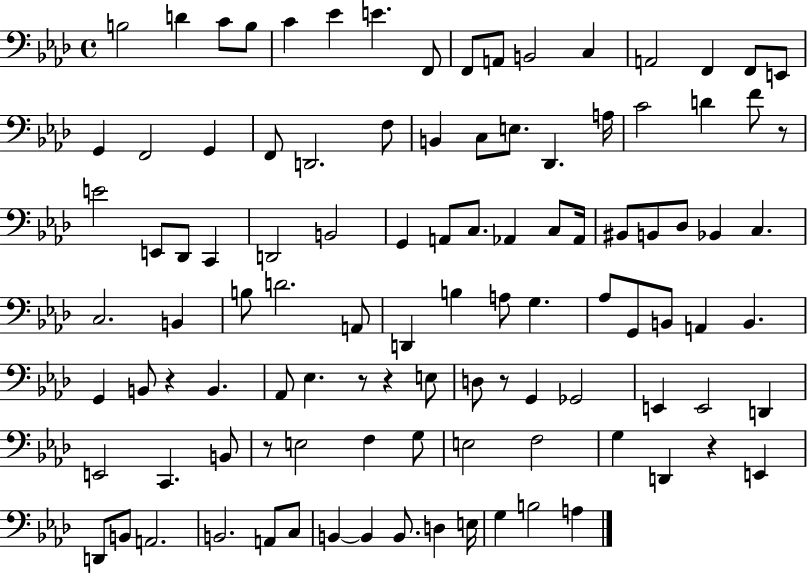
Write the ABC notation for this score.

X:1
T:
M:C
L:1/8
K:Ab clef=bass
=B,4 =D2 C =B, | C2 E2 =E3 F,, | F,, =A,, =B,,4 C,2 | =A,,4 F,,2 F,, =E,, |
G,,2 F,,4 G,,2 | F,, =D,,6 F, | =B,,2 C, =E,3/2 D,,3 =A,/2 | C4 =D2 F z |
=E4 =E,, D,, C,,2 | =D,,4 =B,,4 | G,,2 =A,, C,3/2 _A,,2 C, _A,,/2 | ^B,, =B,, D, _B,,2 C,3 |
C,6 =B,,2 | =B, =D6 =A,, | =D,,2 =B,2 =A, G,3 | A, G,, =B,, =A,,2 =B,,3 |
G,,2 =B,, z2 =B,,3 | A,, E,3 z z2 =E, | =D, z G,,2 _G,,4 | =E,,2 =E,,4 =D,,2 |
=E,,4 C,,3 =B,, | z =E,4 F,2 G, | =E,4 F,4 | G,2 =D,,2 z2 =E,,2 |
=D,, =B,, =A,,6 | =B,,6 =A,, C, | =B,,2- =B,,2 =B,,3/2 =D,2 =E,/2 | G,2 =B,4 =A,2 |]